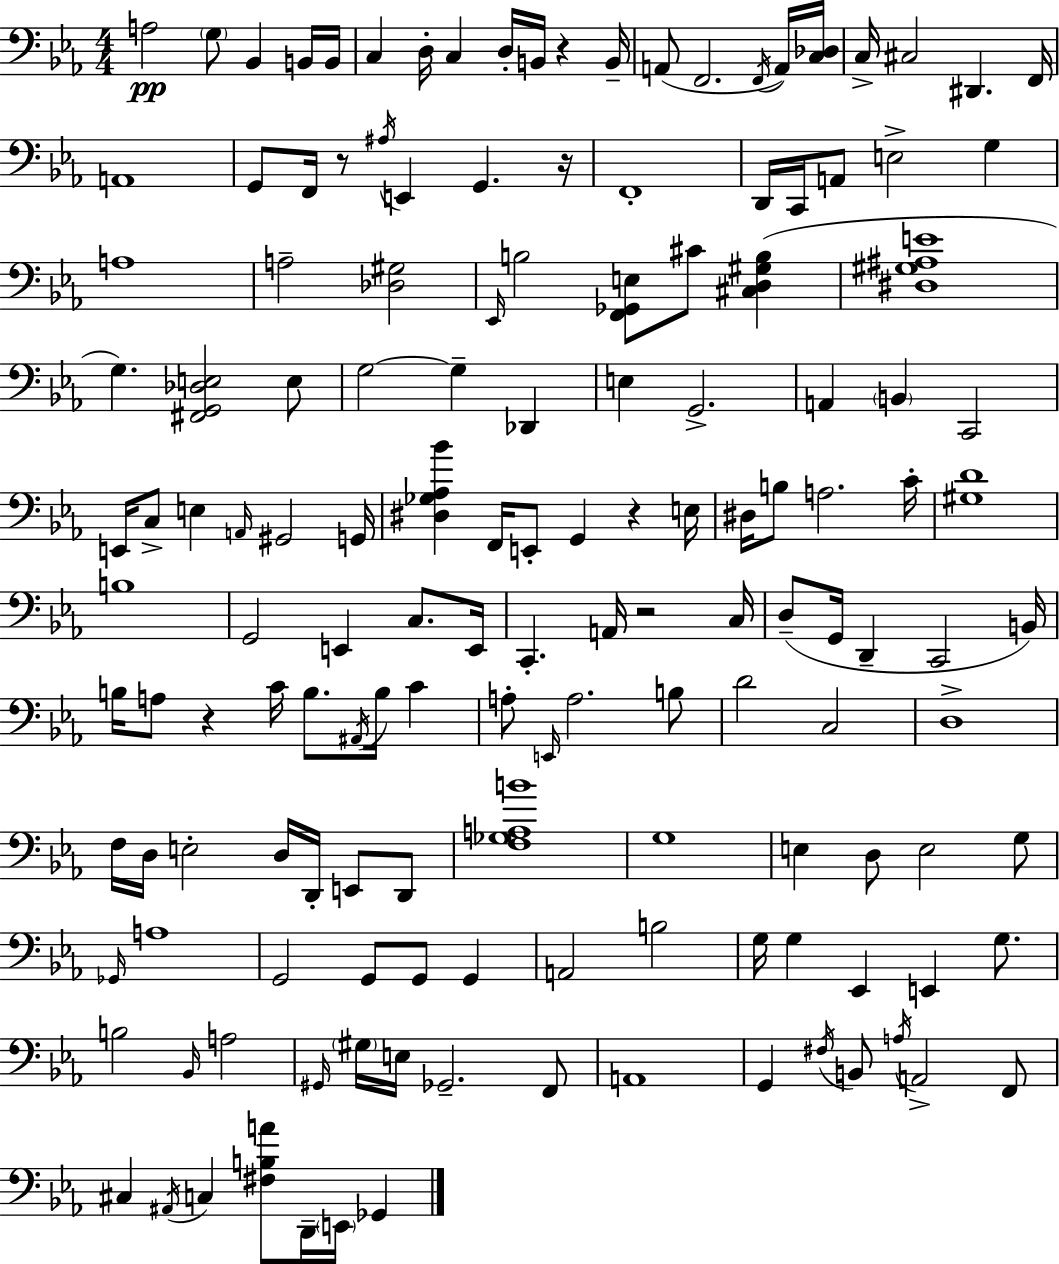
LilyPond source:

{
  \clef bass
  \numericTimeSignature
  \time 4/4
  \key c \minor
  a2\pp \parenthesize g8 bes,4 b,16 b,16 | c4 d16-. c4 d16-. b,16 r4 b,16-- | a,8( f,2. \acciaccatura { f,16 } a,16) <c des>16 | c16-> cis2 dis,4. f,16 | \break a,1 | g,8 f,16 r8 \acciaccatura { ais16 } e,4 g,4. r16 | f,1-. | d,16 c,16 a,8 e2-> g4 | \break a1 | a2-- <des gis>2 | \grace { ees,16 } b2 <f, ges, e>8 cis'8 <cis d gis b>4( | <dis gis ais e'>1 | \break g4.) <fis, g, des e>2 e8 | g2~ g4-- des,4 | e4 g,2.-> | a,4 \parenthesize b,4 c,2 | \break e,16 c8-> e4 \grace { a,16 } gis,2 g,16 | <dis ges aes bes'>4 f,16 e,8-. g,4 r4 e16 | dis16 b8 a2. c'16-. | <gis d'>1 | \break b1 | g,2 e,4 c8. e,16 | c,4.-. a,16 r2 c16 | d8--( g,16 d,4-- c,2 b,16) | \break b16 a8 r4 c'16 b8. \acciaccatura { ais,16 } b16 c'4 | a8-. \grace { e,16 } a2. b8 | d'2 c2 | d1-> | \break f16 d16 e2-. d16 d,16-. e,8 d,8 | <f ges a b'>1 | g1 | e4 d8 e2 g8 | \break \grace { ges,16 } a1 | g,2 g,8 g,8 g,4 | a,2 b2 | g16 g4 ees,4 e,4 g8. | \break b2 \grace { bes,16 } a2 | \grace { gis,16 } \parenthesize gis16 e16 ges,2.-- f,8 | a,1 | g,4 \acciaccatura { fis16 } b,8 \acciaccatura { a16 } a,2-> f,8 | \break cis4 \acciaccatura { ais,16 } c4 <fis b a'>8 d,16-- \parenthesize e,16 ges,4 | \bar "|."
}